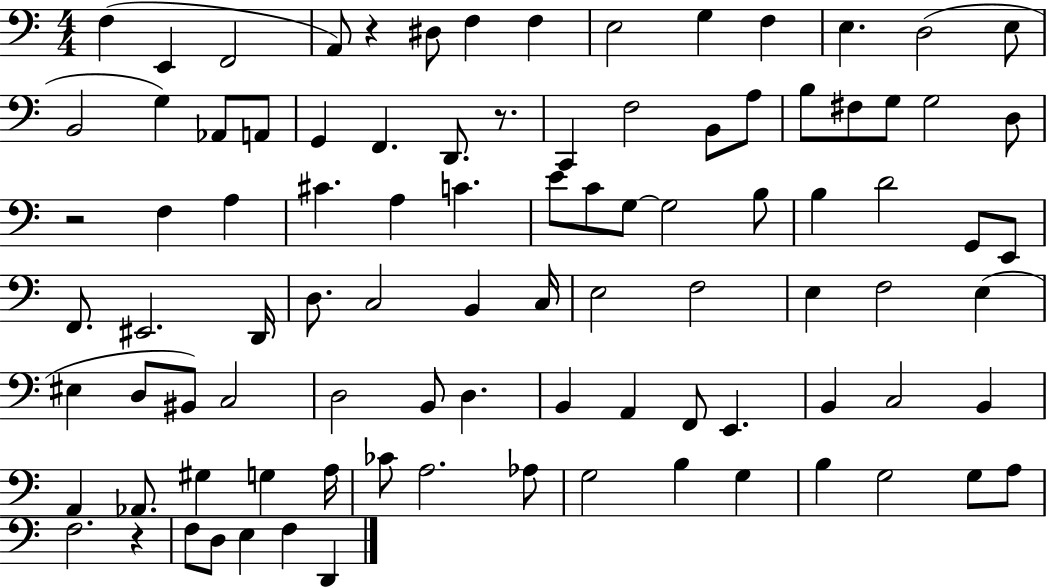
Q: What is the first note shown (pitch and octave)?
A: F3